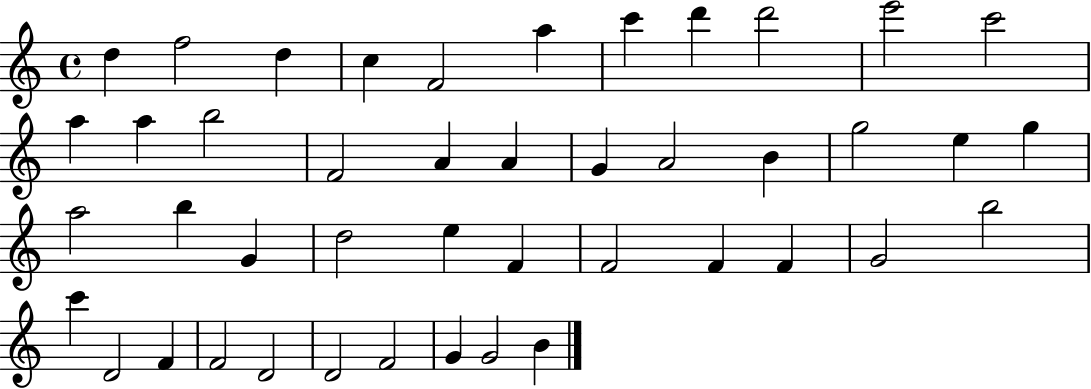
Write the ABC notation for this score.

X:1
T:
M:C
L:1/8
K:C
d2 f4 d2 | c2 F4 a2 | c'2 d'2 d'4 | e'4 c'4 |
a2 a2 b4 | F4 A2 A2 | G2 A4 B2 | g4 e2 g2 |
a4 b2 G2 | d4 e2 F2 | F4 F2 F2 | G4 b4 |
c'2 D4 F2 | F4 D4 | D4 F4 | G2 G4 B2 |]